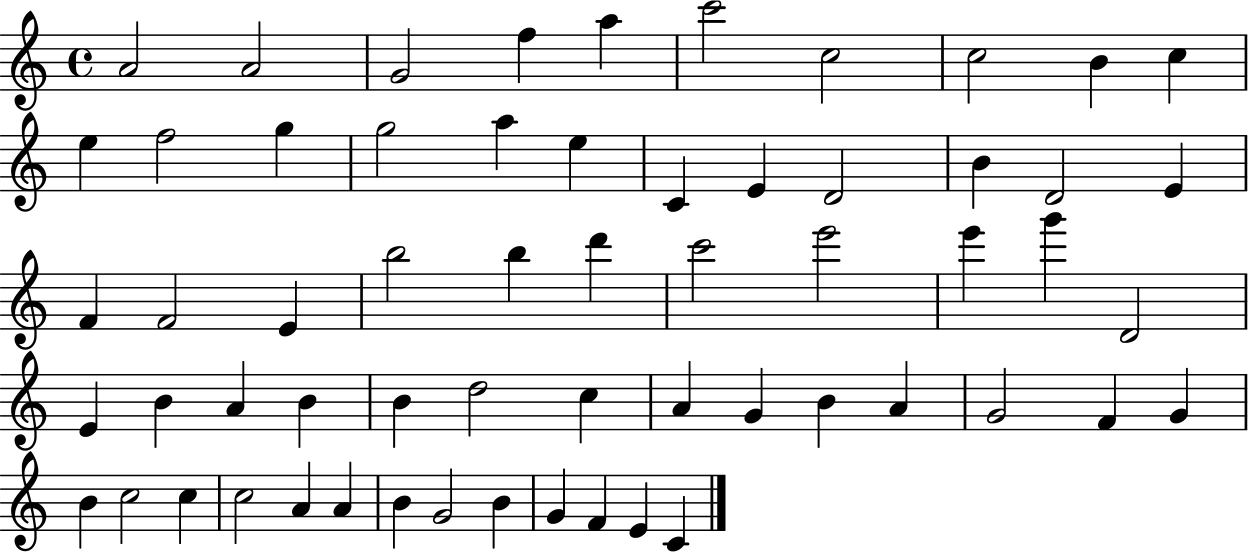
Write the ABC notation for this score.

X:1
T:
M:C
L:1/8
K:C
A4 A4 | G4 f2 a2 | c'4 c4 | c4 B2 c2 |
e2 f4 g2 | g4 a2 e2 | C2 E2 D4 | B2 D4 E2 |
F2 F4 E2 | b4 b2 d'2 | c'4 e'4 | e'2 g'2 D4 |
E2 B2 A2 B2 | B2 d4 c2 | A2 G2 B2 A2 | G4 F2 G2 |
B2 c4 c2 | c4 A2 A2 | B2 G4 B2 | G2 F2 E2 C2 |]